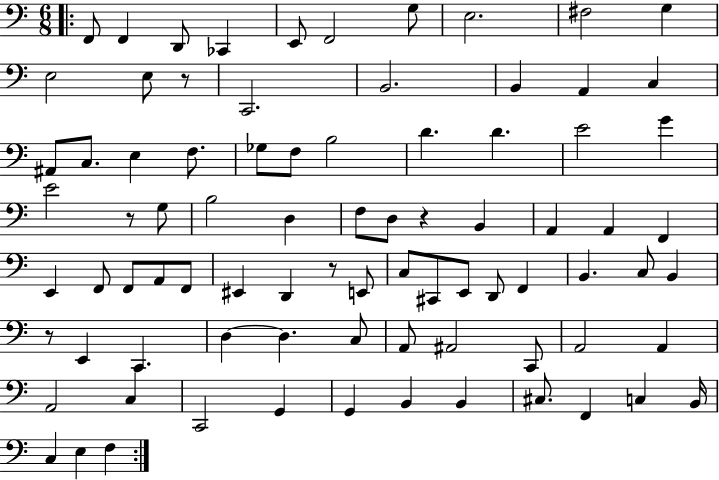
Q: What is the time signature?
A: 6/8